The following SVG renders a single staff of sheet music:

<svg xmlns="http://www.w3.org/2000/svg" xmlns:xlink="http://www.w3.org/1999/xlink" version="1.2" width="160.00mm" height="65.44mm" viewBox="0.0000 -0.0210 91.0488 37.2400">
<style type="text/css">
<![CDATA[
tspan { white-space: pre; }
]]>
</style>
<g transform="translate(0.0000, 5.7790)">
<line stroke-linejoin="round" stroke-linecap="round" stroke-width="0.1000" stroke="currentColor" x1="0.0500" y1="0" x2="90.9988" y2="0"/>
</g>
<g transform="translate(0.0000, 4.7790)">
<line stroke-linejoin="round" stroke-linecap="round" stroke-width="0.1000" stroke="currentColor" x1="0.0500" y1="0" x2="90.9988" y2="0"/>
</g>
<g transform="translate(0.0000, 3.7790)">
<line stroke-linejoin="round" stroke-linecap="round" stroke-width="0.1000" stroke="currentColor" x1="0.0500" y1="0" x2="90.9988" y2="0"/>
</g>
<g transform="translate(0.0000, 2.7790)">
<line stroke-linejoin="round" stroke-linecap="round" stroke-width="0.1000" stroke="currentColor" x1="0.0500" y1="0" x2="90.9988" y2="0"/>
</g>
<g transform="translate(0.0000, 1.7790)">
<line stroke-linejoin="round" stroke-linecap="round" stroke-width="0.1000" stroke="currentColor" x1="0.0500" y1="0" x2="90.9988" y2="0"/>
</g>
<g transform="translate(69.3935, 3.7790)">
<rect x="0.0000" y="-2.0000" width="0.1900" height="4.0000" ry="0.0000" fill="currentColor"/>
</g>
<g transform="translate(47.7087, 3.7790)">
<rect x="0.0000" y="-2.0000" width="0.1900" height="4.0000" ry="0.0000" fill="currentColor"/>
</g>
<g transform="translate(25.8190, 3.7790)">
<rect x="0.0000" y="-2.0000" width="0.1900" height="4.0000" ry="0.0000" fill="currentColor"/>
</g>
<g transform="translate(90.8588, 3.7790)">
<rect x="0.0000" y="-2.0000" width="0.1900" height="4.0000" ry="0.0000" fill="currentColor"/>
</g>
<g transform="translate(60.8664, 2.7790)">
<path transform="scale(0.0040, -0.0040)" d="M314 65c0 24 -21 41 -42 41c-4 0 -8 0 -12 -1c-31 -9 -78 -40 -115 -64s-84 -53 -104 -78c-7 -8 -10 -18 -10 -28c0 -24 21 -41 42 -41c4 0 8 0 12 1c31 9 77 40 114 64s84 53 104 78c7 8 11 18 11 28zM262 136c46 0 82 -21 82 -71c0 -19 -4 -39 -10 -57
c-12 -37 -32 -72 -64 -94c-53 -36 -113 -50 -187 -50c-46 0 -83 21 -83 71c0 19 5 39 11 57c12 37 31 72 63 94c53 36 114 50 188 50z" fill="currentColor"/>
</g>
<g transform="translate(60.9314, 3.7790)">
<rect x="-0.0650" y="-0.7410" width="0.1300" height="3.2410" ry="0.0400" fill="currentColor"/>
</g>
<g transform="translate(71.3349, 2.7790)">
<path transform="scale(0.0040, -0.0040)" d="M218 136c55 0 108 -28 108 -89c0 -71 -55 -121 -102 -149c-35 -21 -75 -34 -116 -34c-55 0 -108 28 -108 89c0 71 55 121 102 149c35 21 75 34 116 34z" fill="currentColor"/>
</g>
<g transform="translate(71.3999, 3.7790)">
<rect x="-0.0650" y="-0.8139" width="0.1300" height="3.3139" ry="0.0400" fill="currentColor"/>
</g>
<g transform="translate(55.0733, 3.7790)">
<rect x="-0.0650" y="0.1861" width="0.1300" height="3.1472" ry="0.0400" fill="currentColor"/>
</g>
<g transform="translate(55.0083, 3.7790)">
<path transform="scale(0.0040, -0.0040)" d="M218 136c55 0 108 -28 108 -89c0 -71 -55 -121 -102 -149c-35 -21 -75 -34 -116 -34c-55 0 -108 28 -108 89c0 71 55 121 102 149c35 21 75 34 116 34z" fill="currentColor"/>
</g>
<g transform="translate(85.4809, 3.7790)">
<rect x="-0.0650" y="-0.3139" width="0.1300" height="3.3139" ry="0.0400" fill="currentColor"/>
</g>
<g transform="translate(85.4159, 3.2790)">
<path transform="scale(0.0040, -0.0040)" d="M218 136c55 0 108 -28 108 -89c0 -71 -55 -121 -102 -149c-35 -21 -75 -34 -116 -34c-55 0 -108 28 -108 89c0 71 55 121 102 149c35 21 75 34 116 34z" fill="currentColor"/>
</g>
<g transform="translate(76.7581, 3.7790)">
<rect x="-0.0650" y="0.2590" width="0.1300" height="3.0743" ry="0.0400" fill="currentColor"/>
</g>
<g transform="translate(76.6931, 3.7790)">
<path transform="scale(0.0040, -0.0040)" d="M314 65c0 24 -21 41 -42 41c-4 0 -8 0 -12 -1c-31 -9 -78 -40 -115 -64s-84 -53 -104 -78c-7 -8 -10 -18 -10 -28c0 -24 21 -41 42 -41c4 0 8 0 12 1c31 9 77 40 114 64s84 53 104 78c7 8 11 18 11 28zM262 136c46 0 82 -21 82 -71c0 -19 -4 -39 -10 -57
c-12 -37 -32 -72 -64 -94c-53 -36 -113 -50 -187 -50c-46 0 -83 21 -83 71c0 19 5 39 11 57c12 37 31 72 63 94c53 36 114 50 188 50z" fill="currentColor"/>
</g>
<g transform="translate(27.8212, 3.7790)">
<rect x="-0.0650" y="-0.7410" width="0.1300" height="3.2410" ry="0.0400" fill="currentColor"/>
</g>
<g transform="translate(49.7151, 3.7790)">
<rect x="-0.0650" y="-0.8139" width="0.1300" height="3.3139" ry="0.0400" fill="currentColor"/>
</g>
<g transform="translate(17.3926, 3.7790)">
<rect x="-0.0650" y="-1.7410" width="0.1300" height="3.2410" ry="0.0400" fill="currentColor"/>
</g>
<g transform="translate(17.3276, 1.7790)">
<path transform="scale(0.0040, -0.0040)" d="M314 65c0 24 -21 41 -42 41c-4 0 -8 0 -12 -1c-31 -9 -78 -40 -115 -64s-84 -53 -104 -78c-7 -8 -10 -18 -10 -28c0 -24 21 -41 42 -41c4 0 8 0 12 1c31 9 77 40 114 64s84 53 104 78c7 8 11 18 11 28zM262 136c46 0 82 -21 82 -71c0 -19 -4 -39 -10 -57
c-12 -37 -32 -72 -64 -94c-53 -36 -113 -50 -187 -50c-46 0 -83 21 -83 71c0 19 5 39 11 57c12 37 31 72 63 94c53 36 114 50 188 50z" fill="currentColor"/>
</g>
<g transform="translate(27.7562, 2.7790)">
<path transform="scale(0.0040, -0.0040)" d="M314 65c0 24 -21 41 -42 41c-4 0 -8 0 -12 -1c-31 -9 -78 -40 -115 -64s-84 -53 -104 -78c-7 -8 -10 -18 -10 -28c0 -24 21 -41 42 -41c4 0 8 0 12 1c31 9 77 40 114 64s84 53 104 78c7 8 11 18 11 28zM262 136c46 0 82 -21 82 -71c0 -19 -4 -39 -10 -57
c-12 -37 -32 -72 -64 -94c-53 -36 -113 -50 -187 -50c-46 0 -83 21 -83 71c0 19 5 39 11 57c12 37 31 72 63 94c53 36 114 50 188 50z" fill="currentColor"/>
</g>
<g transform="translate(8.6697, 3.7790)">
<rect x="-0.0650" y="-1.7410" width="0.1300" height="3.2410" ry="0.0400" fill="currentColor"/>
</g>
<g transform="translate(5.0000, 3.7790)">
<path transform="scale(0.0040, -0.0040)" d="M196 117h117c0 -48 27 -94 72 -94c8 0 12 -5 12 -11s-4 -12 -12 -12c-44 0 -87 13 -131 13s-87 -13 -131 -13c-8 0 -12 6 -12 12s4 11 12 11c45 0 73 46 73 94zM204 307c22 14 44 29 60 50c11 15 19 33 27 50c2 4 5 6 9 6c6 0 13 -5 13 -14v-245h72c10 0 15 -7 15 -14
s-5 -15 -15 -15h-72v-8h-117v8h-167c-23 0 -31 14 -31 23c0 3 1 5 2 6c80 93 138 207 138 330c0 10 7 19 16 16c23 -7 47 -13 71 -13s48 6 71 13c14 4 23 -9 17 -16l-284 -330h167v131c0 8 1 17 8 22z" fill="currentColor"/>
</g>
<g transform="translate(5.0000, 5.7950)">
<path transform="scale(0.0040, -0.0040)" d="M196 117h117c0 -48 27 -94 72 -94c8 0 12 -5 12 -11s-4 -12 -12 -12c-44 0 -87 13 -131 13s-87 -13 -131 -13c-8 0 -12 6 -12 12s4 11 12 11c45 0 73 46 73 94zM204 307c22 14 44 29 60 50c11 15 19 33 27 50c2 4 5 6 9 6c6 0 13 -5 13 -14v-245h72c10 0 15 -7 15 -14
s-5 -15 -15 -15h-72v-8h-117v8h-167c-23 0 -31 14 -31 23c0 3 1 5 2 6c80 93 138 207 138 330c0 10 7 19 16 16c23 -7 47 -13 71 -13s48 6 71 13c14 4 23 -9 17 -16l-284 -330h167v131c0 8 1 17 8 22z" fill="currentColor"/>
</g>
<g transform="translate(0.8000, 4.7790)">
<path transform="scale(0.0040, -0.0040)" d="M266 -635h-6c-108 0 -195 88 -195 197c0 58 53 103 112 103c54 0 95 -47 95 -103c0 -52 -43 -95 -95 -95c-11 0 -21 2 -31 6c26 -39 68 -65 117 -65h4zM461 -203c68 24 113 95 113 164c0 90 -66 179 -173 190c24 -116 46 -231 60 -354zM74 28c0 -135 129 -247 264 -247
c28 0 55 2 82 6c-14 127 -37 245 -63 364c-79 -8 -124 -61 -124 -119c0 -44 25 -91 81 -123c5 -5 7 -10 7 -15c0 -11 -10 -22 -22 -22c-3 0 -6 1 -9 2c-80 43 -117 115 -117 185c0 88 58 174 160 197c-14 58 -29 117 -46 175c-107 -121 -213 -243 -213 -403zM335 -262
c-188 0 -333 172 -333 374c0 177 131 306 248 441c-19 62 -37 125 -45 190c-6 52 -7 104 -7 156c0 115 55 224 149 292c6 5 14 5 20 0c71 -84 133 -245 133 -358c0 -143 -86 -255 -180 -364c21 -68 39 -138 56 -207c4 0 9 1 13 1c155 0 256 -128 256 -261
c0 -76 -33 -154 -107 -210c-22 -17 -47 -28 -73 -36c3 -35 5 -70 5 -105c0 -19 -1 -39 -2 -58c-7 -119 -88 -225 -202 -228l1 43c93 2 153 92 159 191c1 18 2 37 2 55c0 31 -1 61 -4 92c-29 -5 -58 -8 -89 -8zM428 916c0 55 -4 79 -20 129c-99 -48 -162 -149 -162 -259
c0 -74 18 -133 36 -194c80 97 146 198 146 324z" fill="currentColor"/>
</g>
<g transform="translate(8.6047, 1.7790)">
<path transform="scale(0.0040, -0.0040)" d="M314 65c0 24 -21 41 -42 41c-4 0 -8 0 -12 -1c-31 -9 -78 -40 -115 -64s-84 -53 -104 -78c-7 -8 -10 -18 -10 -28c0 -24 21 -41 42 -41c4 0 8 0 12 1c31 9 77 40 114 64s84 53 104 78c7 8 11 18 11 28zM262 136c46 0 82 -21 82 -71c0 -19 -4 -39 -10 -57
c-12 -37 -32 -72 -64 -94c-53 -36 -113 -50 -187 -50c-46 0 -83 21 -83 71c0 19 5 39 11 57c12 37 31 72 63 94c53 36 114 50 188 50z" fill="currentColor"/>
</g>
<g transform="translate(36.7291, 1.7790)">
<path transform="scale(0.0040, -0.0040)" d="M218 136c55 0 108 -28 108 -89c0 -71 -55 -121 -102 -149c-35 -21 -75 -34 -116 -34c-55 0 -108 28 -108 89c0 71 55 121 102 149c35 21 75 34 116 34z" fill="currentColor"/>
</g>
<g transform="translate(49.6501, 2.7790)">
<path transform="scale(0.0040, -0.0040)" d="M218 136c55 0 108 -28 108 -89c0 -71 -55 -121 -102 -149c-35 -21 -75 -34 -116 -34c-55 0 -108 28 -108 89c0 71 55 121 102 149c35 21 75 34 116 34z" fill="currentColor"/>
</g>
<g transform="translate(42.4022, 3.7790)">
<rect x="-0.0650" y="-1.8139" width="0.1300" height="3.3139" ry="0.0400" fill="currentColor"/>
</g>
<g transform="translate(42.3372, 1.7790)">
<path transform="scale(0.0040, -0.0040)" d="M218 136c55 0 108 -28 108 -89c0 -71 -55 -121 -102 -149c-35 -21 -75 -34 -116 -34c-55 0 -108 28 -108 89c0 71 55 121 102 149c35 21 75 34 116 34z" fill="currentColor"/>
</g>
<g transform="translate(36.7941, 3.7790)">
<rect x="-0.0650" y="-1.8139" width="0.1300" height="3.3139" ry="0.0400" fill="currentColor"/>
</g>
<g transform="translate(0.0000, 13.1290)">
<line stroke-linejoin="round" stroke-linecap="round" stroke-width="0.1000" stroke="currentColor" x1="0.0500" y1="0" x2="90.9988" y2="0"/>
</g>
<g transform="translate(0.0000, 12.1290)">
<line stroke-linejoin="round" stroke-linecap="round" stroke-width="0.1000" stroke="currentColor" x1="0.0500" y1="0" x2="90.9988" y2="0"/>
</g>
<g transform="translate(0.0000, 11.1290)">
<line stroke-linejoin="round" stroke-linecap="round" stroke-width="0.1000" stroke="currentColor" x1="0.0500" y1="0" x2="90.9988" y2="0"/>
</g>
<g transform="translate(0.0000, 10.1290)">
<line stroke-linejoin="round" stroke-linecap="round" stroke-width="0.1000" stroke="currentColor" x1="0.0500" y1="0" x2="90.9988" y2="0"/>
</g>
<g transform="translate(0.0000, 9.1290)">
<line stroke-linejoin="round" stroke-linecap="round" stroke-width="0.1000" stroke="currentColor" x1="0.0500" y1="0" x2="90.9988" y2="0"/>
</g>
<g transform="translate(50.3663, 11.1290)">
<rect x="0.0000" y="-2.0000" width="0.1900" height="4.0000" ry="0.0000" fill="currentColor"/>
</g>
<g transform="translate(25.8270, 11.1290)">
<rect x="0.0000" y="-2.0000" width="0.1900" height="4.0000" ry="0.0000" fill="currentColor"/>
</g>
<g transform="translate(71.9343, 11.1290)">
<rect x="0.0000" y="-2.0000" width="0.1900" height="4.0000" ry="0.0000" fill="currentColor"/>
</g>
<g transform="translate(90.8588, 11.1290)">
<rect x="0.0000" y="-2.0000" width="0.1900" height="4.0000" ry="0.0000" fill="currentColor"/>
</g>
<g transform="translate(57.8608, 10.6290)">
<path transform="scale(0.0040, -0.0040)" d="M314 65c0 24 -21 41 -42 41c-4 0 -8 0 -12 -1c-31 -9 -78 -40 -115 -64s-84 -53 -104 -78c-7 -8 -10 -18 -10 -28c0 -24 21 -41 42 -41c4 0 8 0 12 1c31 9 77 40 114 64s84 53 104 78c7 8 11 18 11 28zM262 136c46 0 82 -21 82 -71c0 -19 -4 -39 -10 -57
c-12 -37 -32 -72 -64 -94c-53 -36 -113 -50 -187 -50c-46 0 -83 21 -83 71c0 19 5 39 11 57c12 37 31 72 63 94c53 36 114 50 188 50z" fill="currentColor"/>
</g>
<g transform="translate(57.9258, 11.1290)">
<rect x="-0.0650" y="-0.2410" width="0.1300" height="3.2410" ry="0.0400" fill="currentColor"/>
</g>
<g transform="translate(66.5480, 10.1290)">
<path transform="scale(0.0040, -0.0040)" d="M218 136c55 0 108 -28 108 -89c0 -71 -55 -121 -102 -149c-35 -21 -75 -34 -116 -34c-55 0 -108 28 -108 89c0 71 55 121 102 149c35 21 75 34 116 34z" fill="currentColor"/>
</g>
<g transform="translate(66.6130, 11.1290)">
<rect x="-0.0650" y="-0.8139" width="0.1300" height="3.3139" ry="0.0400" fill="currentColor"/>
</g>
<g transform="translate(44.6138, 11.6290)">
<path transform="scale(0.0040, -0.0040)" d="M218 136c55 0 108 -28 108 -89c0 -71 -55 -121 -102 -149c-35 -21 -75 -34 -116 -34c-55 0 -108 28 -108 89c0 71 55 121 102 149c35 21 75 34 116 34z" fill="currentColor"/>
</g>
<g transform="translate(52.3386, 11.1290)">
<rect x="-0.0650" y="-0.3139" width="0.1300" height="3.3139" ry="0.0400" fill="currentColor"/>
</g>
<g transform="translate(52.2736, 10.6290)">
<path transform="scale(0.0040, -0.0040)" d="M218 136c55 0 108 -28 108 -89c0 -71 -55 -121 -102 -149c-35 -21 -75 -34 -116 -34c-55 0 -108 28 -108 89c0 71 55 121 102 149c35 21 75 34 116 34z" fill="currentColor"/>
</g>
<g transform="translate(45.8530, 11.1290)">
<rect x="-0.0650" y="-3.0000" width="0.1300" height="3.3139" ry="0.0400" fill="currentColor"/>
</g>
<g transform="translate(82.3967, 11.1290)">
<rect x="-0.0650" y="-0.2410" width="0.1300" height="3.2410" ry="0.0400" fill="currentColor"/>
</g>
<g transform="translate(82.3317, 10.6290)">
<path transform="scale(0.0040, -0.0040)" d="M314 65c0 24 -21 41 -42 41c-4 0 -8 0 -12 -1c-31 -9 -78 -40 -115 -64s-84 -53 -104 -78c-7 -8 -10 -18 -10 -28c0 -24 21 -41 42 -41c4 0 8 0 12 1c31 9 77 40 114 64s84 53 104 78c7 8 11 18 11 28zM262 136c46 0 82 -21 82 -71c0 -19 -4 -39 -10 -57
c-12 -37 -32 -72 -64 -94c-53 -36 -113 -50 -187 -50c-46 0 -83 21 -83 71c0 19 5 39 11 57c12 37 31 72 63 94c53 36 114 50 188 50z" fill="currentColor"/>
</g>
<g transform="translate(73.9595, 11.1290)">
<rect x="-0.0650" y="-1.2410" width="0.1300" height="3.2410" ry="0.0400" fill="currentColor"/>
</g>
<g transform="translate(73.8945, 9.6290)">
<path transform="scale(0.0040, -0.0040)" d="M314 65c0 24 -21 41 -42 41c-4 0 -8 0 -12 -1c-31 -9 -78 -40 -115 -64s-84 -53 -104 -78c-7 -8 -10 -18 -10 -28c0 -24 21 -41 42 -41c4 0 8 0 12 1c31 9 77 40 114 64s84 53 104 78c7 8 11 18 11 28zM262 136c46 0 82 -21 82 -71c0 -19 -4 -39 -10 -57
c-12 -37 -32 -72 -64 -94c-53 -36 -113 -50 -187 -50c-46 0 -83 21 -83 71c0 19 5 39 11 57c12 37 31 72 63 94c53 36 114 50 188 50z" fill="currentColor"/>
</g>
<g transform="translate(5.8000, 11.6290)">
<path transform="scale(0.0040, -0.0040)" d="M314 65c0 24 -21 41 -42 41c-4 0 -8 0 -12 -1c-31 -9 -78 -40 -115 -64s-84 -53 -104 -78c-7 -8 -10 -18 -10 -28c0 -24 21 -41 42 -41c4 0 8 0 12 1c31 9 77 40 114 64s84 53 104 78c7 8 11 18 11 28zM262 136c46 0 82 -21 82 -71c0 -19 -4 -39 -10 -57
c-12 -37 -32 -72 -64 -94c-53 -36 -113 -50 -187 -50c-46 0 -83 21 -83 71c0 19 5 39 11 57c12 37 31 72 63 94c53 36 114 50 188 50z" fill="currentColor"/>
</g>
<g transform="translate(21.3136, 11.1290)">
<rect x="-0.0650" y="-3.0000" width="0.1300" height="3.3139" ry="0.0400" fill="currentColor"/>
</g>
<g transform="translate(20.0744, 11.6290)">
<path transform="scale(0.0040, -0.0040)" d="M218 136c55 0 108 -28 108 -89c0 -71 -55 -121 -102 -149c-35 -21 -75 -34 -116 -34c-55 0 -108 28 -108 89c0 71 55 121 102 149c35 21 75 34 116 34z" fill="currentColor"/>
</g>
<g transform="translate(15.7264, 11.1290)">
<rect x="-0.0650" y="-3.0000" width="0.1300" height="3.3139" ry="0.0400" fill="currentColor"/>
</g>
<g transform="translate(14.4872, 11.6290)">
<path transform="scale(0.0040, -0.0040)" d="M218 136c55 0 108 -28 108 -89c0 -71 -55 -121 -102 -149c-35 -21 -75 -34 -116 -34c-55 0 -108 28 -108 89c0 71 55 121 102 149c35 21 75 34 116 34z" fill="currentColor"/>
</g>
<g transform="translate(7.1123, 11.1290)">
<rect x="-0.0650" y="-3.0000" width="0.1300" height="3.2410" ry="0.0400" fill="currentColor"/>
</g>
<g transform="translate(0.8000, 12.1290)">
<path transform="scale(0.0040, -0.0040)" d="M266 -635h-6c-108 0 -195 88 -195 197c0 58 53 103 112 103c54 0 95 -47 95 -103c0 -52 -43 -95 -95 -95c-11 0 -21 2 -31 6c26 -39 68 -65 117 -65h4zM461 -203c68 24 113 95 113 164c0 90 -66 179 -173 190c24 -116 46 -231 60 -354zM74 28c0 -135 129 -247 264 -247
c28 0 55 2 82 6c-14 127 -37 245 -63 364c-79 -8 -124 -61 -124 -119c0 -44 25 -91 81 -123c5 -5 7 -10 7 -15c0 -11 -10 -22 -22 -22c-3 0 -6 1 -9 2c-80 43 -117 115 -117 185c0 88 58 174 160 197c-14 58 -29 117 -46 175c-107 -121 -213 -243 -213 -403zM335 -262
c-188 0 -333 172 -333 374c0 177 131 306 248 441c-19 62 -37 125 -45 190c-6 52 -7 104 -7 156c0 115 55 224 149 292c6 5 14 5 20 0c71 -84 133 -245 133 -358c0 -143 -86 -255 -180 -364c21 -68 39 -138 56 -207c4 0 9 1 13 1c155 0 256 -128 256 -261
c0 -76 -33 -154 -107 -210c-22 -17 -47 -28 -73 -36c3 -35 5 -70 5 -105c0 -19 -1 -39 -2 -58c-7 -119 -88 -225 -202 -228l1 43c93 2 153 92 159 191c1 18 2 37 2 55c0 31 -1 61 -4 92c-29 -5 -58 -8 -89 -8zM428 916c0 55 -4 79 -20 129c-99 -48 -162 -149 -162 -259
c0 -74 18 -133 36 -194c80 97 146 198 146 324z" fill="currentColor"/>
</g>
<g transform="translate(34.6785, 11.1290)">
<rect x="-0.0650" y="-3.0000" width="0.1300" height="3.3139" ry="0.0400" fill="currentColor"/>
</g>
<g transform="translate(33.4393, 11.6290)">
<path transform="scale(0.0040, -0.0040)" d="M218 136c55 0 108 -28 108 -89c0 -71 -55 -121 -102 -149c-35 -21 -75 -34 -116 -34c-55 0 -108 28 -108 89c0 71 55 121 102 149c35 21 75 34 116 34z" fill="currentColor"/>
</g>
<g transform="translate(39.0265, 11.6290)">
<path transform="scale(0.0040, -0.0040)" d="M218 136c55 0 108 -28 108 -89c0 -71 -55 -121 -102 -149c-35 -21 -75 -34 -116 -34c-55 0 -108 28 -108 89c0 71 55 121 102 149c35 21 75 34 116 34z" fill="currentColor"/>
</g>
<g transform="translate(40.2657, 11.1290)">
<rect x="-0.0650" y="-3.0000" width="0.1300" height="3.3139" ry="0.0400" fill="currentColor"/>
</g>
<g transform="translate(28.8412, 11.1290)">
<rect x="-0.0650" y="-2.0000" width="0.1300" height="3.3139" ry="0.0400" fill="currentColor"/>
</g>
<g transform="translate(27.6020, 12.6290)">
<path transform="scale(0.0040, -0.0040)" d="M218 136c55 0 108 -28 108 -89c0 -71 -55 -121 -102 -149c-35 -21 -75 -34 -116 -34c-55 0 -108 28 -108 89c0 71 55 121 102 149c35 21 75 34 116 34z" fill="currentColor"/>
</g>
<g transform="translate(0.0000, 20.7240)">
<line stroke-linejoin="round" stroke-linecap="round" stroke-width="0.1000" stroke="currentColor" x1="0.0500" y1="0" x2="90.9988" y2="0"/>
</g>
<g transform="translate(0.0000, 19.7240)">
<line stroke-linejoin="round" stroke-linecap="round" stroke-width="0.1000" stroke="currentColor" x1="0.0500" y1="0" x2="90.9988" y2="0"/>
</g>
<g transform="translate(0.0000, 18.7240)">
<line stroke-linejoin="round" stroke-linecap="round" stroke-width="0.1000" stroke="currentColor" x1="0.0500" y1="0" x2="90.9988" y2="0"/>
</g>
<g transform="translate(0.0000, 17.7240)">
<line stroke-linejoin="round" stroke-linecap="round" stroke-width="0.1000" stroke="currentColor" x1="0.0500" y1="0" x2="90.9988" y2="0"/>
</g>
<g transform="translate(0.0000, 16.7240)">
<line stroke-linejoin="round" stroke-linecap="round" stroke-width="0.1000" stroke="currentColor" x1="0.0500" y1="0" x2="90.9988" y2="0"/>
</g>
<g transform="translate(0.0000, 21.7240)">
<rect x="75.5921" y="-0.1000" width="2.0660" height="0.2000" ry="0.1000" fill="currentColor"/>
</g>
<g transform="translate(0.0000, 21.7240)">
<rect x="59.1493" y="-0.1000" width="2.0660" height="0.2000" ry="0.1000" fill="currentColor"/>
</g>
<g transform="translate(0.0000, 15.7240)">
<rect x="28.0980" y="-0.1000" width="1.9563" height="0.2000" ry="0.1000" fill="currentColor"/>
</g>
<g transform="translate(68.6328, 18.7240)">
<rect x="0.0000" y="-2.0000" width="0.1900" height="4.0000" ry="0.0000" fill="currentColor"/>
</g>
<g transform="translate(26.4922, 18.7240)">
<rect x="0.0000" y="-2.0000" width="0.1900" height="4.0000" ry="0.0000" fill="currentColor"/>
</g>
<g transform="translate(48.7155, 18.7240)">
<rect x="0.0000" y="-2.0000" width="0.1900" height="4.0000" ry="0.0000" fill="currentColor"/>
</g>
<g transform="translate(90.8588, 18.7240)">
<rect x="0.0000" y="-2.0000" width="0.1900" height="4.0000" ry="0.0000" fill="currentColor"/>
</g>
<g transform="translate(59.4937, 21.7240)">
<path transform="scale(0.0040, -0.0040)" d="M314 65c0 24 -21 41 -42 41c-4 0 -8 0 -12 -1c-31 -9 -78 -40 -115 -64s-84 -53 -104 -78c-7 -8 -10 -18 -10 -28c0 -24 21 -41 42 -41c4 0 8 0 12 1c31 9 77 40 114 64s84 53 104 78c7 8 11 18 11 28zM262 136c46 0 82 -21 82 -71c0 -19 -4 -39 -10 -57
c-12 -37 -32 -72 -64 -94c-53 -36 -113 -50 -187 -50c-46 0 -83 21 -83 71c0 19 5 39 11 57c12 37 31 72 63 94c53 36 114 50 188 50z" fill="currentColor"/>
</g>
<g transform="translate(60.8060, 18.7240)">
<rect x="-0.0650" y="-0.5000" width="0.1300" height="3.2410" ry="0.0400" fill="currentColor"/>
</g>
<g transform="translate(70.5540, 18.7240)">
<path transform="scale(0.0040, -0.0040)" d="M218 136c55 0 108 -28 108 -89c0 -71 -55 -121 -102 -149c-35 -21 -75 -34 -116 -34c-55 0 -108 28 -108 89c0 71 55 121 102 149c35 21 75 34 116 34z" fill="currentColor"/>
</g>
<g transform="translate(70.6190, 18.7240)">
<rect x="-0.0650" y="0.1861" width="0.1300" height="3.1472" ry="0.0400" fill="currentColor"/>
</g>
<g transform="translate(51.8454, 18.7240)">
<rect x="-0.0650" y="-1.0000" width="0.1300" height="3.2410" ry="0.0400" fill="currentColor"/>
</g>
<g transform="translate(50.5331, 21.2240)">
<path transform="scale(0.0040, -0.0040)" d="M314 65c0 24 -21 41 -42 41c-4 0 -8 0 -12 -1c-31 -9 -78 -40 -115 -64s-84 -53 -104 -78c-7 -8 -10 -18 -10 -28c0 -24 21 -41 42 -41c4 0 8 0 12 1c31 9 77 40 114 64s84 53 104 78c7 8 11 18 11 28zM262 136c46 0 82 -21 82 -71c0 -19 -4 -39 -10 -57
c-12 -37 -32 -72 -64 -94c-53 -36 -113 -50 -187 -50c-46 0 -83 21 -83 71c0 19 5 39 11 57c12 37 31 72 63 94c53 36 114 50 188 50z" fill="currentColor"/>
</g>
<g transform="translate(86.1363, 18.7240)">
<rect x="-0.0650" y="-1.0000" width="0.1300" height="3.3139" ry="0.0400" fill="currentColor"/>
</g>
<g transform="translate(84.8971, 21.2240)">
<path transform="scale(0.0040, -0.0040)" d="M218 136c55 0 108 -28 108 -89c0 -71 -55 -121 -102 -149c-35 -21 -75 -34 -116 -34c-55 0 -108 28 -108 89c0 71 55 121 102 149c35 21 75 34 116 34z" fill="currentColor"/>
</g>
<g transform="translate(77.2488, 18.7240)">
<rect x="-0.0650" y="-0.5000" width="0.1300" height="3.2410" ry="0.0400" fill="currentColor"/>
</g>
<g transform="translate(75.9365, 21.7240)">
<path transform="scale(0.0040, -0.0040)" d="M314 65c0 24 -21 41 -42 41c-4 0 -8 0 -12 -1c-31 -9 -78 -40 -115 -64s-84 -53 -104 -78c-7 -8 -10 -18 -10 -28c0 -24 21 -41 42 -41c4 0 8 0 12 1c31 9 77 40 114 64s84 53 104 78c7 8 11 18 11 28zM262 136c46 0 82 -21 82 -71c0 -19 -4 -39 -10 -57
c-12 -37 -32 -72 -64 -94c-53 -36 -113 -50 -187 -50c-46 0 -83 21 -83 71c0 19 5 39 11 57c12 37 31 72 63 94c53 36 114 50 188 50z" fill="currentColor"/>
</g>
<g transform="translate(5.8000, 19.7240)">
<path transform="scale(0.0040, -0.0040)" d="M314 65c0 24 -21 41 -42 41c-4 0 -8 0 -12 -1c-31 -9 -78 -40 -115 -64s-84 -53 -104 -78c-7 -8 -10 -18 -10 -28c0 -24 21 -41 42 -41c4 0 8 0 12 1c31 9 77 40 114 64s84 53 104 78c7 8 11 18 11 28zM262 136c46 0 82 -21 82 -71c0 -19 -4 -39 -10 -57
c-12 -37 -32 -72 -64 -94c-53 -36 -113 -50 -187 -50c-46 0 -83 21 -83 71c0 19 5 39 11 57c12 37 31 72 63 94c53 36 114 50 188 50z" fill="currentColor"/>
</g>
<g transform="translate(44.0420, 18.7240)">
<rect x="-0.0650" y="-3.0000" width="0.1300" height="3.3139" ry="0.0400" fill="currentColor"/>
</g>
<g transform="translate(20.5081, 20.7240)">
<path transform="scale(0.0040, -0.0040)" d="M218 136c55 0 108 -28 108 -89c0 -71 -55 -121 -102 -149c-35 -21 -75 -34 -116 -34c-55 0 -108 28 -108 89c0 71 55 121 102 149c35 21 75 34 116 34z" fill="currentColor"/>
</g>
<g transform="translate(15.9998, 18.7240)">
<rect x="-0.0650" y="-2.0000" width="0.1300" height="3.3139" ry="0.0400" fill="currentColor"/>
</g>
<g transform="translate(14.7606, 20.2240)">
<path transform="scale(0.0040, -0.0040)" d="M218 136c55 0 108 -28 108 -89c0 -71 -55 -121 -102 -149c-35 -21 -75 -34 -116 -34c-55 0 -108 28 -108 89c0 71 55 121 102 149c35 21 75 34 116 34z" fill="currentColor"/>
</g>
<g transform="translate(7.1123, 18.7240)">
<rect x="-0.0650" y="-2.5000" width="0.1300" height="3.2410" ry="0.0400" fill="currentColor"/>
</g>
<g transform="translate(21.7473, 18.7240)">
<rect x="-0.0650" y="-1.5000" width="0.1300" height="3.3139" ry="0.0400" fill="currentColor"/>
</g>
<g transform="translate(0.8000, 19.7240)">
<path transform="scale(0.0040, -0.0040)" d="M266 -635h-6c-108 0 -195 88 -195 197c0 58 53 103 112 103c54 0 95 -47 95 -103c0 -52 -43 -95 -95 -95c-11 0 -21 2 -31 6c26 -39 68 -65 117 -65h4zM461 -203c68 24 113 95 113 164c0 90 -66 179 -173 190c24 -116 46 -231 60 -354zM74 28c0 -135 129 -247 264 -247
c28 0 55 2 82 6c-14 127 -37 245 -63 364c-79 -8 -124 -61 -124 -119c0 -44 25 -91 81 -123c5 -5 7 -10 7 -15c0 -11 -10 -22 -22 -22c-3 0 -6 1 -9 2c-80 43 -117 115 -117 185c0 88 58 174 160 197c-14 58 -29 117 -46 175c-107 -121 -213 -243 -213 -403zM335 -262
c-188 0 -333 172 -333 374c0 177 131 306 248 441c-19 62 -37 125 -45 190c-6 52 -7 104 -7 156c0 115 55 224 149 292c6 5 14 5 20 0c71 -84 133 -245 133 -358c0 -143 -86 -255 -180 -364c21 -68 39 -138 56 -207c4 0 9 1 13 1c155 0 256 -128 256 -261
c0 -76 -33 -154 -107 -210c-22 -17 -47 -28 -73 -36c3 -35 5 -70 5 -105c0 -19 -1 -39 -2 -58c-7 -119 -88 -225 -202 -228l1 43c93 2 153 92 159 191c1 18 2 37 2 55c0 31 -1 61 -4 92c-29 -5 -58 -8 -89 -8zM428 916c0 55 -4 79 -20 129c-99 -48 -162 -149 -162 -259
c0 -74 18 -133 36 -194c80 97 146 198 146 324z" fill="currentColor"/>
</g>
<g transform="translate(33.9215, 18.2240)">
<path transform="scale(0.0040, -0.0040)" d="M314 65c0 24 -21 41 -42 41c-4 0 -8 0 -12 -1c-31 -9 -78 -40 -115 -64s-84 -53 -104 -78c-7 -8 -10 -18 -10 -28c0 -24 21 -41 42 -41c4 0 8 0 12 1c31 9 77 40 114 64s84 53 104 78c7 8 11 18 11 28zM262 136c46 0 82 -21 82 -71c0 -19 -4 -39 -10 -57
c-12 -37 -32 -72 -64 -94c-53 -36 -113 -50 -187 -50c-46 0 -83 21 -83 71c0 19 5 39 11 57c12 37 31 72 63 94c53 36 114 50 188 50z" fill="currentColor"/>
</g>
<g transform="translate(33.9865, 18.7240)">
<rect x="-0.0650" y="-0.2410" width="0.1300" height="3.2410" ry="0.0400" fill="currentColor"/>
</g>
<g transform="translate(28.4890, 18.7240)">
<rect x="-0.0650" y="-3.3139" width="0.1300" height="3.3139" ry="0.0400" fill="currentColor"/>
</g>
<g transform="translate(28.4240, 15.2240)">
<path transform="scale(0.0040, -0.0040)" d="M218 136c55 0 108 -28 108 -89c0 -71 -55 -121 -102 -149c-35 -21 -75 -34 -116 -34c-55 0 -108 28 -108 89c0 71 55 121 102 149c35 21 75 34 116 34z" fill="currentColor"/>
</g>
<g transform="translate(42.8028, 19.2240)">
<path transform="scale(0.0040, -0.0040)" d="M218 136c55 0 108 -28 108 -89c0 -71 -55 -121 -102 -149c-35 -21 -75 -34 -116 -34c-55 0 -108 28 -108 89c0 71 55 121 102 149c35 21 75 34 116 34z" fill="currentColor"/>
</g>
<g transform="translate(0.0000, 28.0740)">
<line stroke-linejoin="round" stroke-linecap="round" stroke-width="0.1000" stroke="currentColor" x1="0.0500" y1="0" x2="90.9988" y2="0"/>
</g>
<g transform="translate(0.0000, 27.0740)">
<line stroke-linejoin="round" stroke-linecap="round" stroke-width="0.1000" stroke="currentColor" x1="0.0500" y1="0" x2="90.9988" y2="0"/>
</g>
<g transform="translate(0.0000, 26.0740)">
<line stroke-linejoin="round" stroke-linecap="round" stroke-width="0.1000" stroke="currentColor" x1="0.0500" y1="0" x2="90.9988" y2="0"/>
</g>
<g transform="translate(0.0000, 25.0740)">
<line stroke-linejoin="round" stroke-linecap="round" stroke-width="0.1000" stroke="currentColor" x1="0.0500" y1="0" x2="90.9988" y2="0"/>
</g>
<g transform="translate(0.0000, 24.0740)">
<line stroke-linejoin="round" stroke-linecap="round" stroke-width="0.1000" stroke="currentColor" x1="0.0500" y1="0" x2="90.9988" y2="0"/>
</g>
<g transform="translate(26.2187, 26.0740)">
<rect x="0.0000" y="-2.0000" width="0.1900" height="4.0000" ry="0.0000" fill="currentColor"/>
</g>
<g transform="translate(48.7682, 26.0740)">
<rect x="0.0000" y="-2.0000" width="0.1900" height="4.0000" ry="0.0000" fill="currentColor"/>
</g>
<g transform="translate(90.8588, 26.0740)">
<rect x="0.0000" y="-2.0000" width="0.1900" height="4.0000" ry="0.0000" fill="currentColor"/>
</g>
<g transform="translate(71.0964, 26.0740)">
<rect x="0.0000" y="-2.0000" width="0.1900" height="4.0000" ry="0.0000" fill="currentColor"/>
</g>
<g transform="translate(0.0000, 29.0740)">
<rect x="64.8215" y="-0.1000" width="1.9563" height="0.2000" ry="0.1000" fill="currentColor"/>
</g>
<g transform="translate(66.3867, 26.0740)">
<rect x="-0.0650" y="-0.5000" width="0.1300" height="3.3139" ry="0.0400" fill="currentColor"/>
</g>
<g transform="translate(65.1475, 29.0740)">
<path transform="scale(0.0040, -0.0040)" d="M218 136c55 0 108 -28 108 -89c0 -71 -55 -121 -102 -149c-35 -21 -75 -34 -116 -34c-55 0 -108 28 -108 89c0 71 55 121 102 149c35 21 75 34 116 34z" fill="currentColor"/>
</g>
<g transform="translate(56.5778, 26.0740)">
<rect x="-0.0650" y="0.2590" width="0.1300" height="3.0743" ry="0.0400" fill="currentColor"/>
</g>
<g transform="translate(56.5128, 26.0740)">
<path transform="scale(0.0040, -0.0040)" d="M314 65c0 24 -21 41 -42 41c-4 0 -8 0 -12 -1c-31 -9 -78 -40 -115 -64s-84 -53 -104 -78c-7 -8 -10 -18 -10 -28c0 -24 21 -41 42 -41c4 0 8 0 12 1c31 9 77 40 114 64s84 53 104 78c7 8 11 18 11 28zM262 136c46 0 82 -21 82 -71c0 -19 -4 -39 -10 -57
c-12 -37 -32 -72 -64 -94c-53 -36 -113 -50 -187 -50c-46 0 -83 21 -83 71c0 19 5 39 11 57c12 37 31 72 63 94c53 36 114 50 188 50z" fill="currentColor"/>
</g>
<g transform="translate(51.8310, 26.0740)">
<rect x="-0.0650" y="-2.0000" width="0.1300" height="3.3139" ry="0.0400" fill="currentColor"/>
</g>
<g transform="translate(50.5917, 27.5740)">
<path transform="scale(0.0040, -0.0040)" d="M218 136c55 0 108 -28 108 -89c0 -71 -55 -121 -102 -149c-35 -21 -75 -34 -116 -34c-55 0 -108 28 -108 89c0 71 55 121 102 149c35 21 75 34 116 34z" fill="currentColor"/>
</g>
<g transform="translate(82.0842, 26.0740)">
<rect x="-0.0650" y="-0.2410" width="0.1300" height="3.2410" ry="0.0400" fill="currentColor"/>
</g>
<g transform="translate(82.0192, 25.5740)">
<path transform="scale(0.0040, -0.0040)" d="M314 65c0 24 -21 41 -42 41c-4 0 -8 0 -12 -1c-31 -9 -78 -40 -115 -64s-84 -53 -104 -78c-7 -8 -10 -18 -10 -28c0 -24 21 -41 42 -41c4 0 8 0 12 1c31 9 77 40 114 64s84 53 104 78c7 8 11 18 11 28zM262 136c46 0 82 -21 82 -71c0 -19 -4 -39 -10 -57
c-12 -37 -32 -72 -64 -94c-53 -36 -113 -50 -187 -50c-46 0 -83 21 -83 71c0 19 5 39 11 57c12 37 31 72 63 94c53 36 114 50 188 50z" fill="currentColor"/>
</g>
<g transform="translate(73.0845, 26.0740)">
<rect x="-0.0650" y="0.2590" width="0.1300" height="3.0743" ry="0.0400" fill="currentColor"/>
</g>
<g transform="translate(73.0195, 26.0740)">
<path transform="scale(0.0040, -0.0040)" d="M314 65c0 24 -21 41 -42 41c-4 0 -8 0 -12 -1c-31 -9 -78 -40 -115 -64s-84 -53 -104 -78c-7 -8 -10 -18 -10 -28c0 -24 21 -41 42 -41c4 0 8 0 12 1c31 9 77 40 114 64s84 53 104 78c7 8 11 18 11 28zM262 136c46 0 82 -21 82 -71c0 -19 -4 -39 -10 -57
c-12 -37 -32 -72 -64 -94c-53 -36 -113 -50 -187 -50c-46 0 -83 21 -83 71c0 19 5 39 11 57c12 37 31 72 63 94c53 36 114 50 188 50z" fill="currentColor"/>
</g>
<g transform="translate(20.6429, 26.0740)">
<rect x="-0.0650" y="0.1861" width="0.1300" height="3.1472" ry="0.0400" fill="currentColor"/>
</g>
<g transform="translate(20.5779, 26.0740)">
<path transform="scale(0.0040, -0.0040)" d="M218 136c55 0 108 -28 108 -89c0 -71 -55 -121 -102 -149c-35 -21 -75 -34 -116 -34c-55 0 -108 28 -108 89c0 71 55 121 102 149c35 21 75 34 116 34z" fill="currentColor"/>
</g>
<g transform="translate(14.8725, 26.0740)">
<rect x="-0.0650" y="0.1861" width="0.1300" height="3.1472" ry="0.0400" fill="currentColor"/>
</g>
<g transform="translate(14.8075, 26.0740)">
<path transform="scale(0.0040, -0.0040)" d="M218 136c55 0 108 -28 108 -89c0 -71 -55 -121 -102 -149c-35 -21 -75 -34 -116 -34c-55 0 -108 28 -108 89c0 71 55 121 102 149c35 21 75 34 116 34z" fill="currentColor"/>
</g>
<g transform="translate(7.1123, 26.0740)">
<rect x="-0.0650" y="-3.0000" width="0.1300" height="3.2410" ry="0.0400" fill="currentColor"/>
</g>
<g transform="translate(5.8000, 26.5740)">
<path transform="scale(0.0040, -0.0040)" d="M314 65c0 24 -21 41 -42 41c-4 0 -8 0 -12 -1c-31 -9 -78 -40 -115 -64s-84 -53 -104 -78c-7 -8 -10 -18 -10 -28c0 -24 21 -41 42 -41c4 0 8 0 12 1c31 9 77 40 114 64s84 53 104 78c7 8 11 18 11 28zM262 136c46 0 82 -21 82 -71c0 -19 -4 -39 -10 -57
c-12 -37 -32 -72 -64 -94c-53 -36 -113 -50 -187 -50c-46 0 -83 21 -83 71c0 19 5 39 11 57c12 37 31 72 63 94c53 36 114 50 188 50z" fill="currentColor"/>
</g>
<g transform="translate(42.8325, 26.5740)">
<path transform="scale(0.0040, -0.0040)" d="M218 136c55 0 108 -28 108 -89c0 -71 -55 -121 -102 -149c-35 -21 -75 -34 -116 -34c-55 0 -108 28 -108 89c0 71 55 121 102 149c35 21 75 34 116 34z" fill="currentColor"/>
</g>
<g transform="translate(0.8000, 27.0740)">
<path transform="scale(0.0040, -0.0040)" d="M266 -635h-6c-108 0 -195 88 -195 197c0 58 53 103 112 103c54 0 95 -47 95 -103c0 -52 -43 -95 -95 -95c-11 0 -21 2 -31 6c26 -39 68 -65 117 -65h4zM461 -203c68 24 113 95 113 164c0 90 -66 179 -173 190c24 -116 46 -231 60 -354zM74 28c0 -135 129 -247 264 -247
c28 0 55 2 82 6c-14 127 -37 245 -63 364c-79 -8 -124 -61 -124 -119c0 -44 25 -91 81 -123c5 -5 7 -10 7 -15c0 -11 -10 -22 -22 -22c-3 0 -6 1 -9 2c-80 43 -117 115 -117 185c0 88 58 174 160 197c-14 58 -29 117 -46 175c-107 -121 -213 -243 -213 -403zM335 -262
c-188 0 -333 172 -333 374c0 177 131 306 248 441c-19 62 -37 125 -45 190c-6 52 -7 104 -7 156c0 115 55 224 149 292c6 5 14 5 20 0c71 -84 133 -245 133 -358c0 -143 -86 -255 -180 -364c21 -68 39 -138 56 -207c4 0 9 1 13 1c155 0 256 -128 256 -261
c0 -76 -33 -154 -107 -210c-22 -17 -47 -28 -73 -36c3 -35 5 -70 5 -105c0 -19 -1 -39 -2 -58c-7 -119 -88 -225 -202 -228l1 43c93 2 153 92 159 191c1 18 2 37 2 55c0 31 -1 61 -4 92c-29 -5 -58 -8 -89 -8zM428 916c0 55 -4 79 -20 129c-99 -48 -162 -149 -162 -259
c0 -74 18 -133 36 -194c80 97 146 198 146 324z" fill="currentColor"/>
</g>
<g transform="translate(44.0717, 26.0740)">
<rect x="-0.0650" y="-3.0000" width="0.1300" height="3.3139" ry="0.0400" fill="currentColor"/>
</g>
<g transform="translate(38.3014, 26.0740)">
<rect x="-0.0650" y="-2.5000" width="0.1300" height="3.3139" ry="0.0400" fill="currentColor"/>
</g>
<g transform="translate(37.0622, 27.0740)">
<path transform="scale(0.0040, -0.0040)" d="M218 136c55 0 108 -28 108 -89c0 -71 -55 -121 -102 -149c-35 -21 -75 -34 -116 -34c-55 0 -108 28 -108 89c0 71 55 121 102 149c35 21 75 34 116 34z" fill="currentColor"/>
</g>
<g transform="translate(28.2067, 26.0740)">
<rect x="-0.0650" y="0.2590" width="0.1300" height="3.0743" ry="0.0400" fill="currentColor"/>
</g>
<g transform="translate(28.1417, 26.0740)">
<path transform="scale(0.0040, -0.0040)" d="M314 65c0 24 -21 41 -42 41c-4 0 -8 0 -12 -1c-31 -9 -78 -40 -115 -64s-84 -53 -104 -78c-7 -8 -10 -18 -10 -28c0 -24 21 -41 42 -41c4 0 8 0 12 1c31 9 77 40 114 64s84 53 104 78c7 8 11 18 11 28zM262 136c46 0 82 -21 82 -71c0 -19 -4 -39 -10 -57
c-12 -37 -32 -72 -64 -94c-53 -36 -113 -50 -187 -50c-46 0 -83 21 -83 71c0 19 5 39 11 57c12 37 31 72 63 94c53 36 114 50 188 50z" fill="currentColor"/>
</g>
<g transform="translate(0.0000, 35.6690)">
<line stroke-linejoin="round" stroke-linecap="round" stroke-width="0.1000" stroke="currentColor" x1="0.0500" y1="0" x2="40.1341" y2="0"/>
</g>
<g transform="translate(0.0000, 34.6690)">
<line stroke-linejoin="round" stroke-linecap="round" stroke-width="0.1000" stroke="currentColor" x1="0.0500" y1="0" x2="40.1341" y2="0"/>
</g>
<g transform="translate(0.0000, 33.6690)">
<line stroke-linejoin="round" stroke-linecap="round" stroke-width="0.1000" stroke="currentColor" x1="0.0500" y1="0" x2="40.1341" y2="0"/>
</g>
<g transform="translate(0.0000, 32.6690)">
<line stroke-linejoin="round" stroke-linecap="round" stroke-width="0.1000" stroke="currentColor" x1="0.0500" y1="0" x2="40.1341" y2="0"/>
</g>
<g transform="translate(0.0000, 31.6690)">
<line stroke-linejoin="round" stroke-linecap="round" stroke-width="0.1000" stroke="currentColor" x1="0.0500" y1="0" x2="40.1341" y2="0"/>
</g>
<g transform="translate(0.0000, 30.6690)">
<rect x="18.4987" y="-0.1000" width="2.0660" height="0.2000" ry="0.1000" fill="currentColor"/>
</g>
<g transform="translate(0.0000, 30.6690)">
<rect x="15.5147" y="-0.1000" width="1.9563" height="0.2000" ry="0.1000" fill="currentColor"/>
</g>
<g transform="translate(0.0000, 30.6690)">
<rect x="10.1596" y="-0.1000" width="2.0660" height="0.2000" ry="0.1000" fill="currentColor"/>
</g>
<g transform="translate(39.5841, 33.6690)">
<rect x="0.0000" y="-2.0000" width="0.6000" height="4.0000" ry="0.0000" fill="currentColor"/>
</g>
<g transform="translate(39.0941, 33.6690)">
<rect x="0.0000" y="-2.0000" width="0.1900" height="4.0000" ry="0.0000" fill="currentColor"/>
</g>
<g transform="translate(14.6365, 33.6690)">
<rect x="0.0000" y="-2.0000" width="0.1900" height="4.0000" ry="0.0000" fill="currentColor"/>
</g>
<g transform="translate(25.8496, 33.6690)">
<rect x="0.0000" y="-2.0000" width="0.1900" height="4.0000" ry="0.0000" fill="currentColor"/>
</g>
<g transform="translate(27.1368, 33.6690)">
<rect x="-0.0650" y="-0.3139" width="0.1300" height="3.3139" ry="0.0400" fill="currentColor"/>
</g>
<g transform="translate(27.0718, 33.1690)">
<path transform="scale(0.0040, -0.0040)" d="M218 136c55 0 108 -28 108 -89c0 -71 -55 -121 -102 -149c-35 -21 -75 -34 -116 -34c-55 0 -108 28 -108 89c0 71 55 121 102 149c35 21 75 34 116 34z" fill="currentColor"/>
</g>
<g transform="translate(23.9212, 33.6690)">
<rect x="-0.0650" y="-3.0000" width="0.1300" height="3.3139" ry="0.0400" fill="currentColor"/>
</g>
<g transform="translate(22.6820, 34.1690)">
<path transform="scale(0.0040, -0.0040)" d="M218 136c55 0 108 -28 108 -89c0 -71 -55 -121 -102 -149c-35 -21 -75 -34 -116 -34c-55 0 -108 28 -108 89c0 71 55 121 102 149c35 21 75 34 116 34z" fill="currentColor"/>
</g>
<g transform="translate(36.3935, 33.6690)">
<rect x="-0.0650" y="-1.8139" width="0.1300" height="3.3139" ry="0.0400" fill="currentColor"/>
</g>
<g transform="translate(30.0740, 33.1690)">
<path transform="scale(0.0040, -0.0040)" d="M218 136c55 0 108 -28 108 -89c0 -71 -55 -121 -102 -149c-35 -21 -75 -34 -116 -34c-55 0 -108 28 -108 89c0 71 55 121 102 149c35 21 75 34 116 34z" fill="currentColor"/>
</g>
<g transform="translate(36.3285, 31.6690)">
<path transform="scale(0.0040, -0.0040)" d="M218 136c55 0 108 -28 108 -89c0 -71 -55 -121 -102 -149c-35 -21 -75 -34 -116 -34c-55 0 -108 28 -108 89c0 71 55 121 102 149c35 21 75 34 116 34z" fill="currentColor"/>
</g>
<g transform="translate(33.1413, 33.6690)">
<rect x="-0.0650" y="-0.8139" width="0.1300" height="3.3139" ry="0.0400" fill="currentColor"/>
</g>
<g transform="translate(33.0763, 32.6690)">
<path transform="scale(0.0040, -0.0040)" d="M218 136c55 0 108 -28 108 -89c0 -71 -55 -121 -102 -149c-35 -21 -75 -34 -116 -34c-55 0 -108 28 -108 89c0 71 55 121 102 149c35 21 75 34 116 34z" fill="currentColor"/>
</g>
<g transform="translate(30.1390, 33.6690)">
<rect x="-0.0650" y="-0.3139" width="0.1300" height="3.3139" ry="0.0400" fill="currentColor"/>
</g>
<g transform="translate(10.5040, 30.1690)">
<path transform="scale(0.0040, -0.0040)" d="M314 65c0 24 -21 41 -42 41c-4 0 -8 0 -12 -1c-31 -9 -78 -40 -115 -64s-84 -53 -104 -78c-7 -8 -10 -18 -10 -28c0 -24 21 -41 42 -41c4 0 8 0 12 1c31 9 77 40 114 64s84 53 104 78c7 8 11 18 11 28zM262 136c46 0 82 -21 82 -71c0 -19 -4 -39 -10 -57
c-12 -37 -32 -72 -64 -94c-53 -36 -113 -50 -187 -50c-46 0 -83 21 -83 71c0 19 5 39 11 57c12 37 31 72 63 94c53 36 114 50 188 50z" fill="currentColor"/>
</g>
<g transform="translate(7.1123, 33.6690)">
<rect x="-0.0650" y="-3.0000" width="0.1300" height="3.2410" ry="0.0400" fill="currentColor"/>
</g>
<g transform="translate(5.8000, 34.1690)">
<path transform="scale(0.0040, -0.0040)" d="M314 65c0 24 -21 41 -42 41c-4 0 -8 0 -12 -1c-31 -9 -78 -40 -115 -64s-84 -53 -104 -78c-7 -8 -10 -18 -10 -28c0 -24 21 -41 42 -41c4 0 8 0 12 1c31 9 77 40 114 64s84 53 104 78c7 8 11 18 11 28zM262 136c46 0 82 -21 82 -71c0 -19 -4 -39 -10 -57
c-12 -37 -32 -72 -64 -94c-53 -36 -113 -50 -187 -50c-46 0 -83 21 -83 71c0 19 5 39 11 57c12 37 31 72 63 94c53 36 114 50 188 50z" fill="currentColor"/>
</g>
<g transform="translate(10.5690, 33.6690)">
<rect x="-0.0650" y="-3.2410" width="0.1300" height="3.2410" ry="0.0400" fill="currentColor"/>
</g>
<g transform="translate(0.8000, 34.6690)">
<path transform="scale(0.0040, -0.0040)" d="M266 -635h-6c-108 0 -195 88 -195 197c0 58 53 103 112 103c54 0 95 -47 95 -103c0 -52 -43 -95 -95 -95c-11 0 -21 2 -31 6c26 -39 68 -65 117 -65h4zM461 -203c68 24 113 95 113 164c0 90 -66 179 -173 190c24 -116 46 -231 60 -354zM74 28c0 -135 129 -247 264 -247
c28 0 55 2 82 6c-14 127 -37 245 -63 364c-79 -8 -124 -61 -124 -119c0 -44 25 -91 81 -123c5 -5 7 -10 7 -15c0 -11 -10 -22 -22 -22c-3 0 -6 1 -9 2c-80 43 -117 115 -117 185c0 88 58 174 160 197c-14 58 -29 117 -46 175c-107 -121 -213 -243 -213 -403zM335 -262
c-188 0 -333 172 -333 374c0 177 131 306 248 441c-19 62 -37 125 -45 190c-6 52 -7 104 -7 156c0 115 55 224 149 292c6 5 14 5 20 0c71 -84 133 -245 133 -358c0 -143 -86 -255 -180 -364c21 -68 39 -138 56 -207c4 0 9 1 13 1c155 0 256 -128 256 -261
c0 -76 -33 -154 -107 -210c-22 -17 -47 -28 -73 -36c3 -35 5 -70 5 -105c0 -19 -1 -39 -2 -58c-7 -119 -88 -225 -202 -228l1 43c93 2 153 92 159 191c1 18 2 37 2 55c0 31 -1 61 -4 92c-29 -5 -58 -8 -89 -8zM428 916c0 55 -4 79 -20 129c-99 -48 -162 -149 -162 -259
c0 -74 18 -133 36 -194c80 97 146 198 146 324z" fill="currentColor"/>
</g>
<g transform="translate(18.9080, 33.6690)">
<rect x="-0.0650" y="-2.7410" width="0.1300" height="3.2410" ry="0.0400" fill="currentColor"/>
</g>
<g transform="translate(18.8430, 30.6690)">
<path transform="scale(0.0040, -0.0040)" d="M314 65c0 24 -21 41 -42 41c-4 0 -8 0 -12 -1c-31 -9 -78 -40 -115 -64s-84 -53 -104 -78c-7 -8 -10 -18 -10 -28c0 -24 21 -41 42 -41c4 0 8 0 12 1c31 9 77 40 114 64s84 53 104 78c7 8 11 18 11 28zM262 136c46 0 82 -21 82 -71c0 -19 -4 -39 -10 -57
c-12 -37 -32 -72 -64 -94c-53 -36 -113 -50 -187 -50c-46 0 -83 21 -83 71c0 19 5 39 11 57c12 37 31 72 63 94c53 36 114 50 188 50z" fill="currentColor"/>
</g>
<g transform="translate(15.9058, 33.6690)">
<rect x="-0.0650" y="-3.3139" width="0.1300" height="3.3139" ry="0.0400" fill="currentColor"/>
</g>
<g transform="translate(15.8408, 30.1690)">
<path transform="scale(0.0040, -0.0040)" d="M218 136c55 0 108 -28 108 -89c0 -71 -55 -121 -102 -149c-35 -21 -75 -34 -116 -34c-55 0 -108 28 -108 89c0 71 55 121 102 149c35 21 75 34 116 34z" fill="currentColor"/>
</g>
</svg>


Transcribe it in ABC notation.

X:1
T:
M:4/4
L:1/8
K:C
f4 f4 | d4 f2 f2 | d2 B2 d4 | d2 B4 c2 |
A4 A2 A2 | F2 A2 A2 A2 | c2 c4 d2 | e4 c4 |
G4 F2 E2 | b2 c4 A2 | D4 C4 | B2 C4 D2 |
A4 B2 B2 | B4 G2 A2 | F2 B4 C2 | B4 c4 |
A4 b4 | b2 a4 A2 | c2 c2 d2 f2 |]